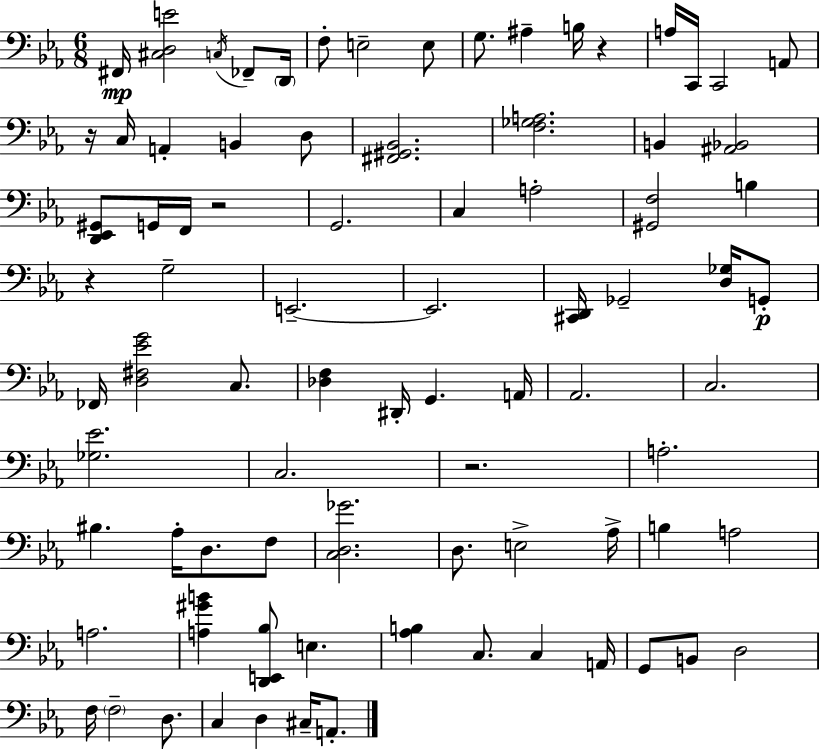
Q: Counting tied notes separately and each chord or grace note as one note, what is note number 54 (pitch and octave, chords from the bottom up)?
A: F3